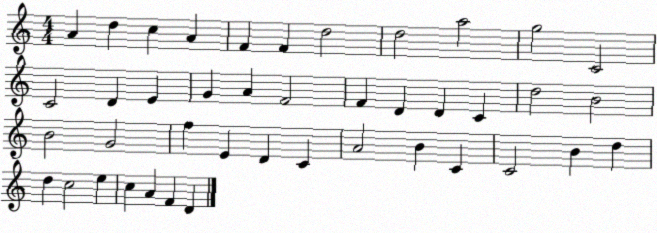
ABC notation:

X:1
T:
M:4/4
L:1/8
K:C
A2 d2 c2 A2 | F2 F2 d4 | d4 a4 | g4 C4 |
C4 D2 E2 | G2 A2 F4 | F2 D2 D2 C2 | d4 B4 |
B4 G4 | f2 E2 D2 C2 | A4 B2 C2 | C4 B2 d2 |
d2 c4 e2 | c2 A2 F2 D2 |]